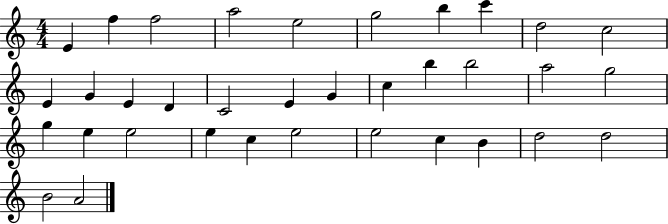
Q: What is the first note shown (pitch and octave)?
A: E4